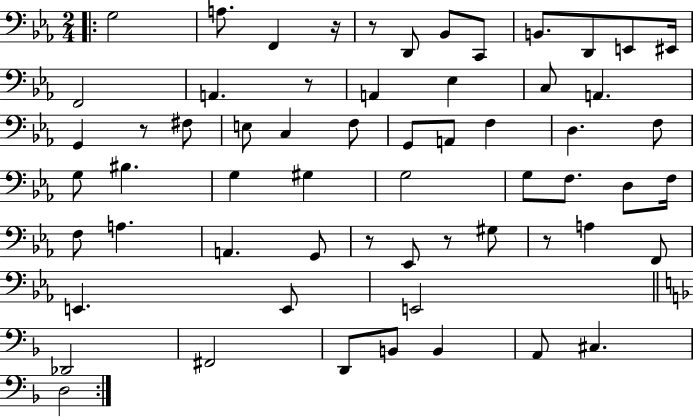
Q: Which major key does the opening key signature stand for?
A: Eb major